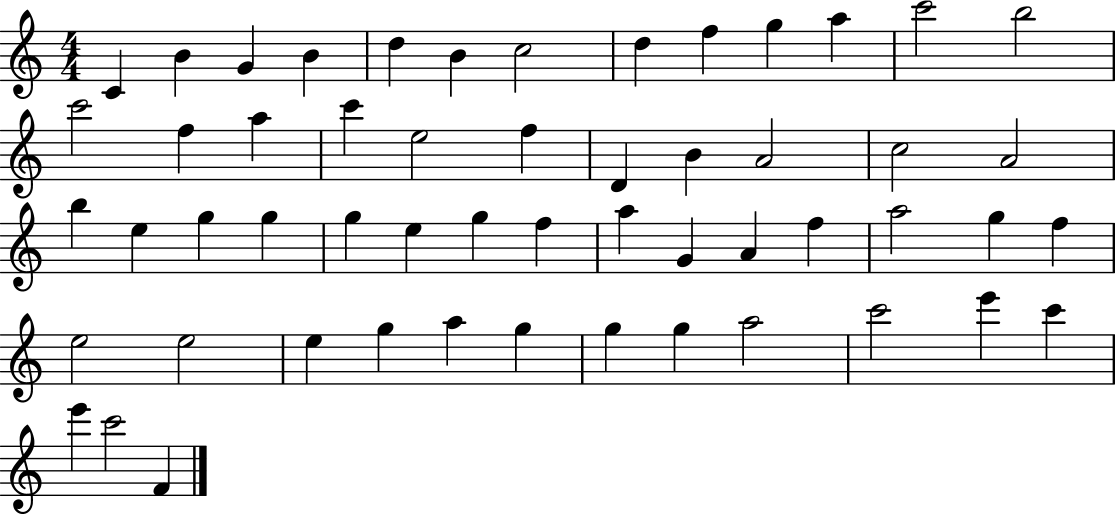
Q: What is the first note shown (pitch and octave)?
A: C4